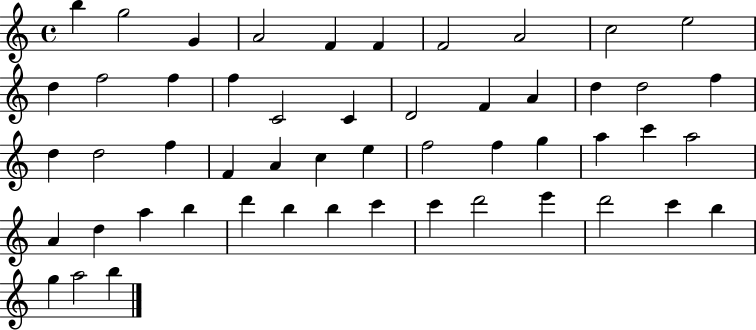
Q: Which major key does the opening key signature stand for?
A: C major